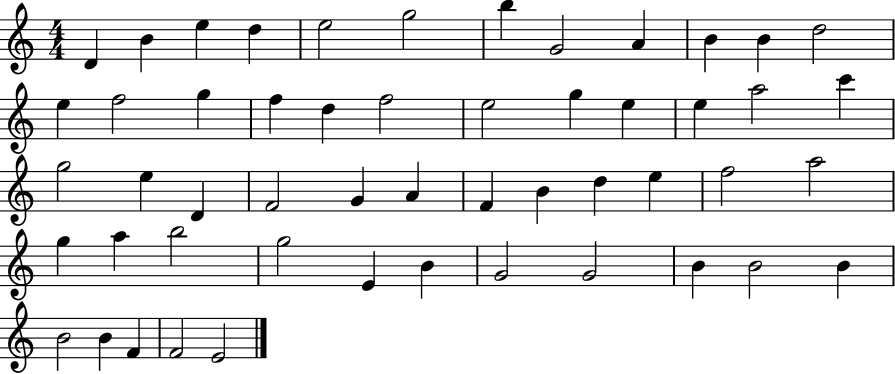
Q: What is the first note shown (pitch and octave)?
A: D4